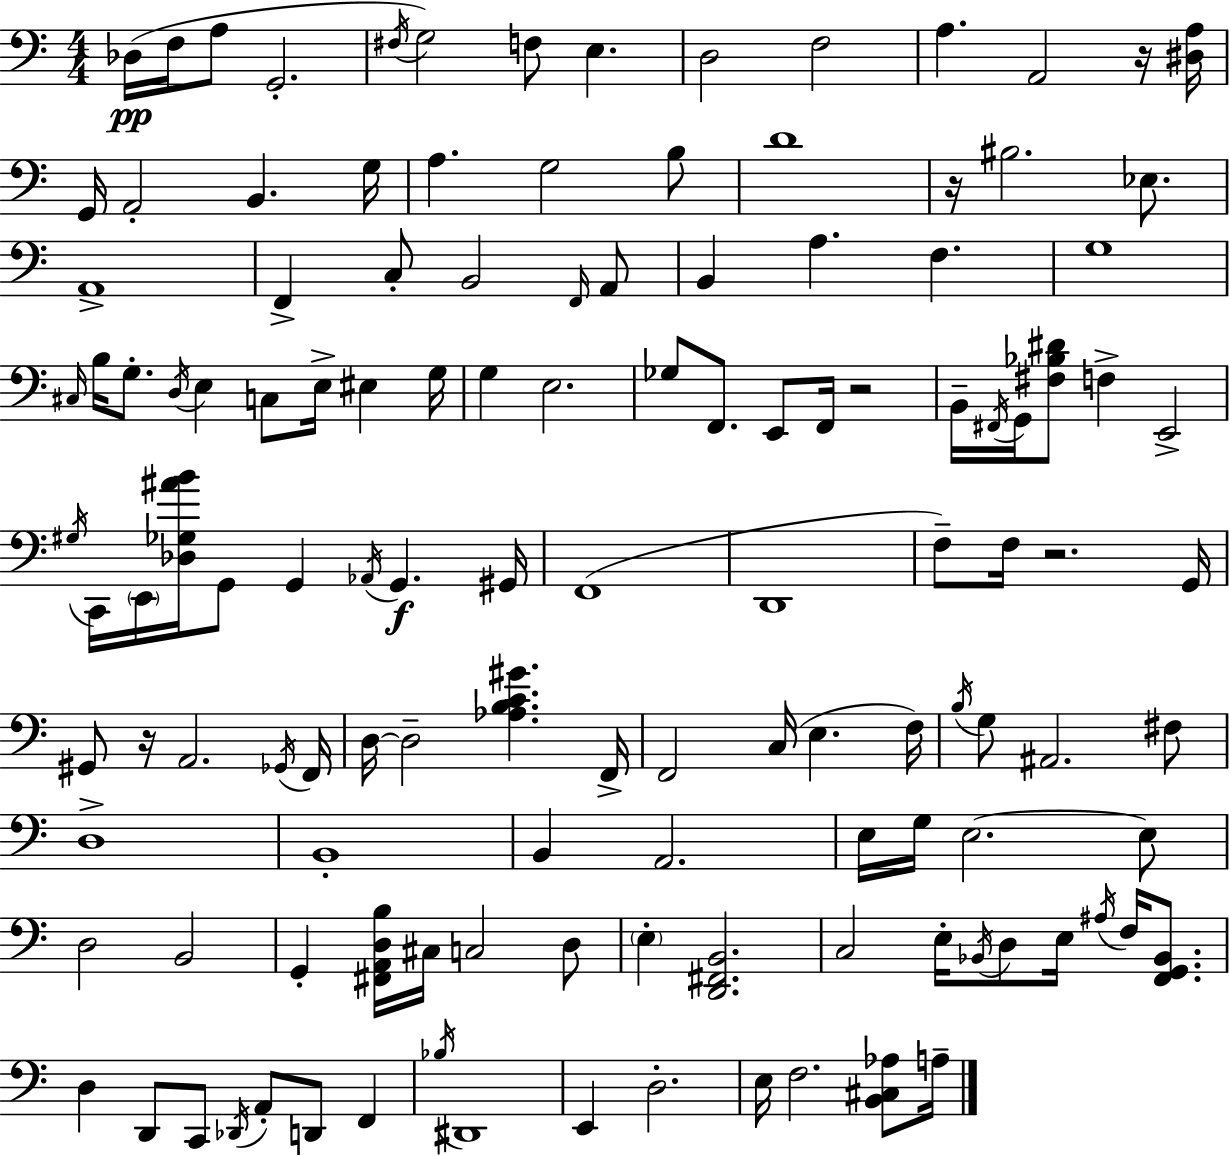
{
  \clef bass
  \numericTimeSignature
  \time 4/4
  \key a \minor
  des16(\pp f16 a8 g,2.-. | \acciaccatura { fis16 } g2) f8 e4. | d2 f2 | a4. a,2 r16 <dis a>16 | \break g,16 a,2-. b,4. g16 | a4. g2 b8 | d'1 | r16 bis2. ees8. | \break a,1-> | f,4-> c8-. b,2 \grace { f,16 } a,8 | b,4 a4. f4. | g1 | \break \grace { cis16 } b16 g8.-. \acciaccatura { d16 } e4 c8 e16-> eis4 g16 | g4 e2. | ges8 f,8. e,8 f,16 r2 | b,16-- \acciaccatura { fis,16 } g,16 <fis bes dis'>8 f4-> e,2-> | \break \acciaccatura { gis16 } c,16 \parenthesize e,16 <des ges ais' b'>16 g,8 g,4 \acciaccatura { aes,16 } g,4.\f gis,16 | f,1( | d,1 | f8--) f16 r2. g,16 | \break gis,8 r16 a,2. \acciaccatura { ges,16 } f,16 | d16~ d2-- <aes b c' gis'>4. f,16-> | f,2 c16( e4. f16) | \acciaccatura { b16 } g8 ais,2. fis8 | \break d1-> | b,1-. | b,4 a,2. | e16 g16 e2.~ e8 | \break d2 b,2 | g,4-. <fis, a, d b>16 cis16 c2 d8 | \parenthesize e4-. <d, fis, b,>2. | c2 e16-. \acciaccatura { bes,16 } d8 e16 \acciaccatura { ais16 } f16 <f, g, bes,>8. | \break d4 d,8 c,8 \acciaccatura { des,16 } a,8-. d,8 f,4 | \acciaccatura { bes16 } dis,1 | e,4 d2.-. | e16 f2. <b, cis aes>8 a16-- | \break \bar "|."
}